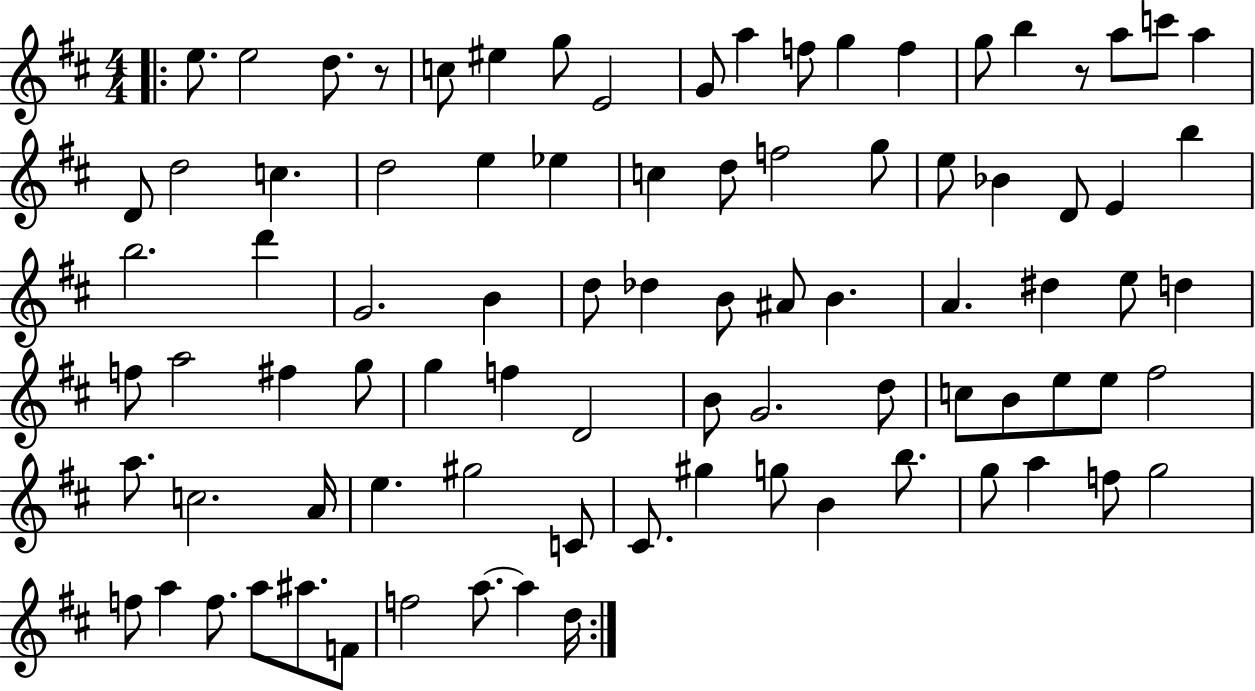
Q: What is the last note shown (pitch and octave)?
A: D5